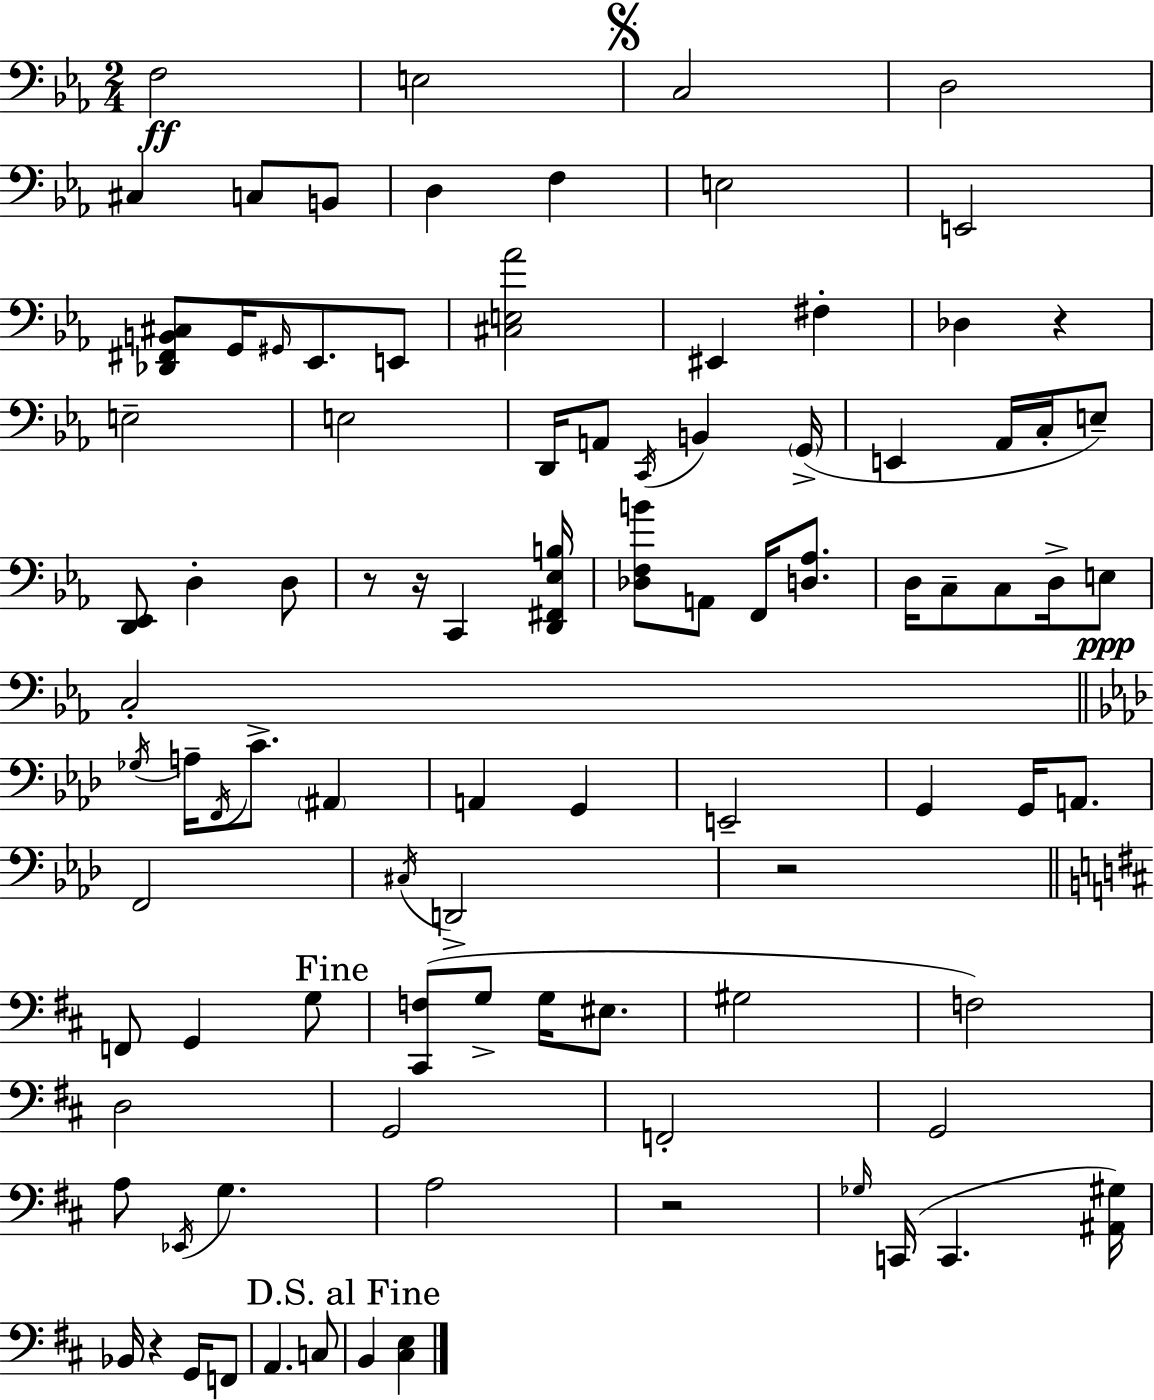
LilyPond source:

{
  \clef bass
  \numericTimeSignature
  \time 2/4
  \key c \minor
  f2\ff | e2 | \mark \markup { \musicglyph "scripts.segno" } c2 | d2 | \break cis4 c8 b,8 | d4 f4 | e2 | e,2 | \break <des, fis, b, cis>8 g,16 \grace { gis,16 } ees,8. e,8 | <cis e aes'>2 | eis,4 fis4-. | des4 r4 | \break e2-- | e2 | d,16 a,8 \acciaccatura { c,16 } b,4 \parenthesize g,16->( | e,4 aes,16 c16-. e8--) | \break <d, ees,>8 d4-. d8 | r8 r16 c,4 <d, fis, ees b>16 | <des f b'>8 a,8 f,16 <d aes>8. | d16 c8-- c8 d16-> e8\ppp | \break c2-. | \bar "||" \break \key aes \major \acciaccatura { ges16 } a16-- \acciaccatura { f,16 } c'8.-> \parenthesize ais,4 | a,4 g,4 | e,2-- | g,4 g,16 a,8. | \break f,2 | \acciaccatura { cis16 } d,2-> | r2 | \bar "||" \break \key d \major f,8 g,4 g8 | \once \override Score.RehearsalMark.break-visibility = #begin-of-line-invisible \once \override Score.RehearsalMark.self-alignment-X = #RIGHT \mark "Fine" <cis, f>8( g8-> g16 eis8. | gis2 | f2) | \break d2 | g,2 | f,2-. | g,2 | \break a8 \acciaccatura { ees,16 } g4. | a2 | r2 | \grace { ges16 }( c,16 c,4. <ais, gis>16) | \break bes,16 r4 g,16 f,8 | a,4. c8 | b,4 <cis e>4 | \once \override Score.RehearsalMark.break-visibility = #begin-of-line-invisible \once \override Score.RehearsalMark.self-alignment-X = #RIGHT \mark "D.S. al Fine" \bar "|."
}